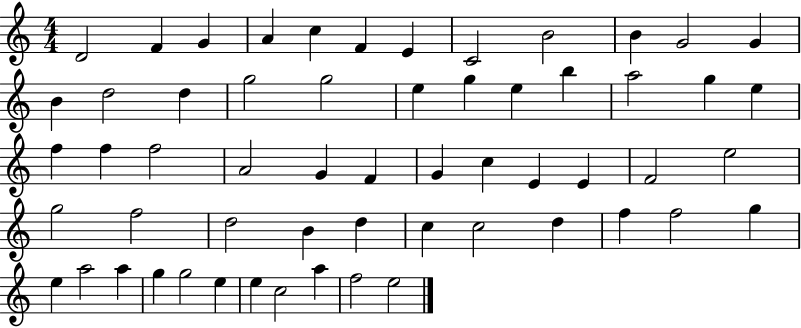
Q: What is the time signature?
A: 4/4